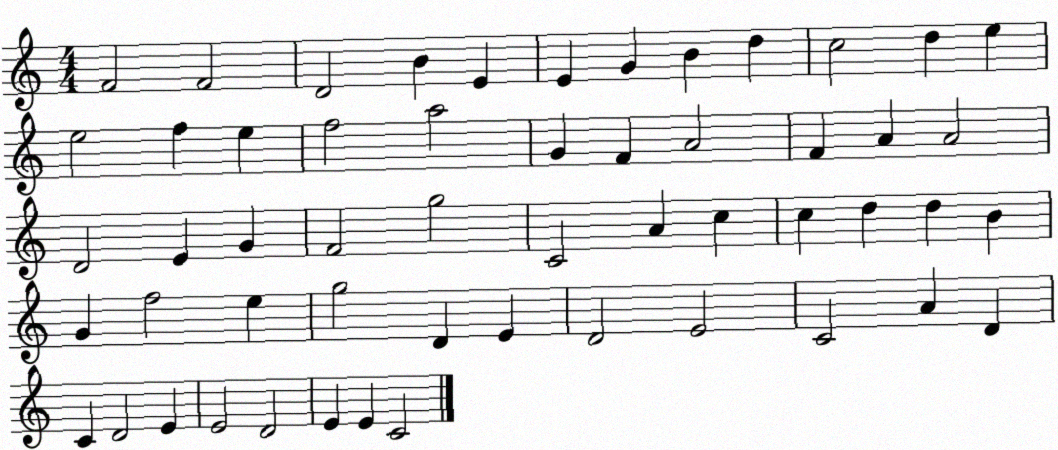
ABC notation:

X:1
T:
M:4/4
L:1/8
K:C
F4 F4 | D4 B2 E2 | E2 G2 B2 d2 | c4 d2 e2 |
e4 f2 e2 | f4 a4 | G2 F2 A4 | F2 A2 A4 |
D4 E2 G2 | F4 g4 | C4 A2 c2 | c2 d2 d2 B2 |
G2 f4 e2 | g4 D2 E2 | D4 E4 | C4 A2 D2 |
C2 D4 E2 | E4 D4 | E2 E2 C4 |]